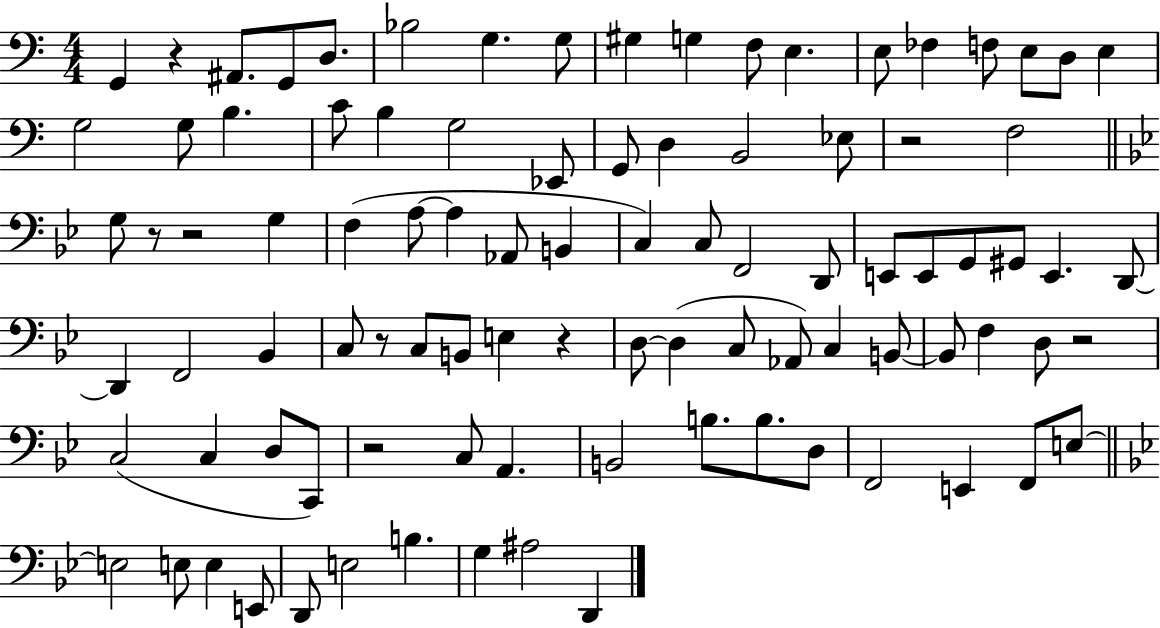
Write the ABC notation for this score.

X:1
T:
M:4/4
L:1/8
K:C clef=bass
G,,2 z2 ^A,,3/2 G,, D,3/2 | _B,4 G,3 G, | ^G,2 =G,2 F, E,3 | E, _F,2 =F, E, D, E,2 |
G,4 G, B,3 | C B,2 G,4 _E,, | G,, D,2 B,,4 _E, | z4 F,4 ||
K:Bb clef=bass
G, z z4 G,2 | (F,2 A,- A,2 _A,, =B,,2 | C,2) C, F,,4 D,, | =E,, =E,, G,, ^G,, =E,,3 D,,- |
D,,2 F,,4 B,,2 | C, z C, =B,, =E,2 z2 | D,- (D,2 C, _A,,) C,2 =B,,- | =B,, F,2 D, z4 |
(C,4 C,2 D, C,,) | z4 C, A,,3 | =B,,4 =B,3/2 =B,3/2 D, | F,,4 =E,,2 F,, =E,- ||
K:Bb clef=bass
=E,4 =E, =E,2 =E,, | D,, =E,4 =B,3 | G,2 ^A,4 D,,2 |]